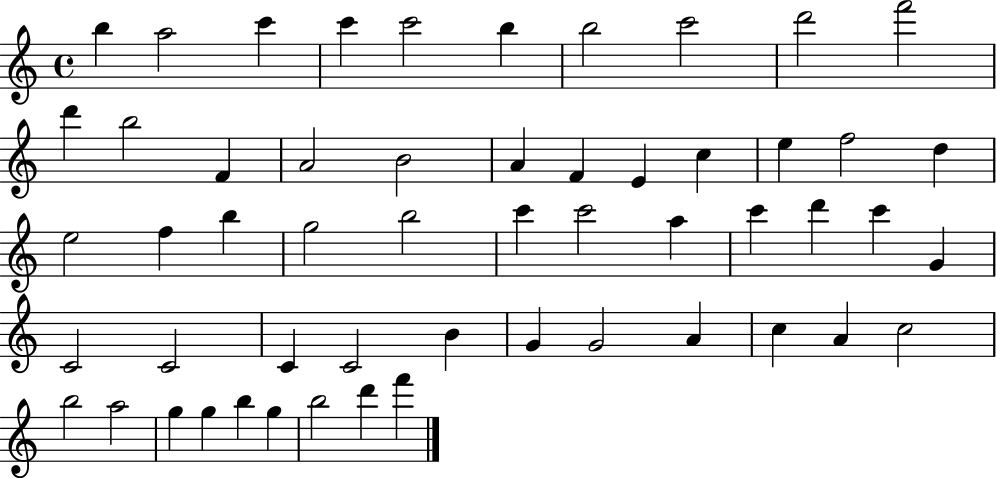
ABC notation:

X:1
T:
M:C
L:1/8
K:C
b2 a4 c'2 | c'2 c'4 b2 | b4 c'4 | d'4 f'4 |
d'2 b4 F2 | A4 B4 | A2 F2 E2 c2 | e2 f4 d2 |
e4 f2 b2 | g4 b4 | c'2 c'4 a2 | c'2 d'2 c'2 G2 |
C4 C4 | C2 C4 B2 | G2 G4 A2 | c2 A2 c4 |
b4 a4 | g2 g2 b2 g2 | b4 d'2 f'2 |]